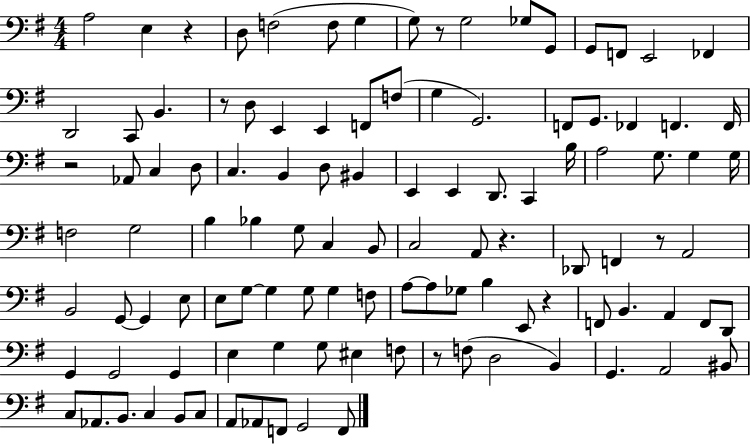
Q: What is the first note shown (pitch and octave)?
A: A3